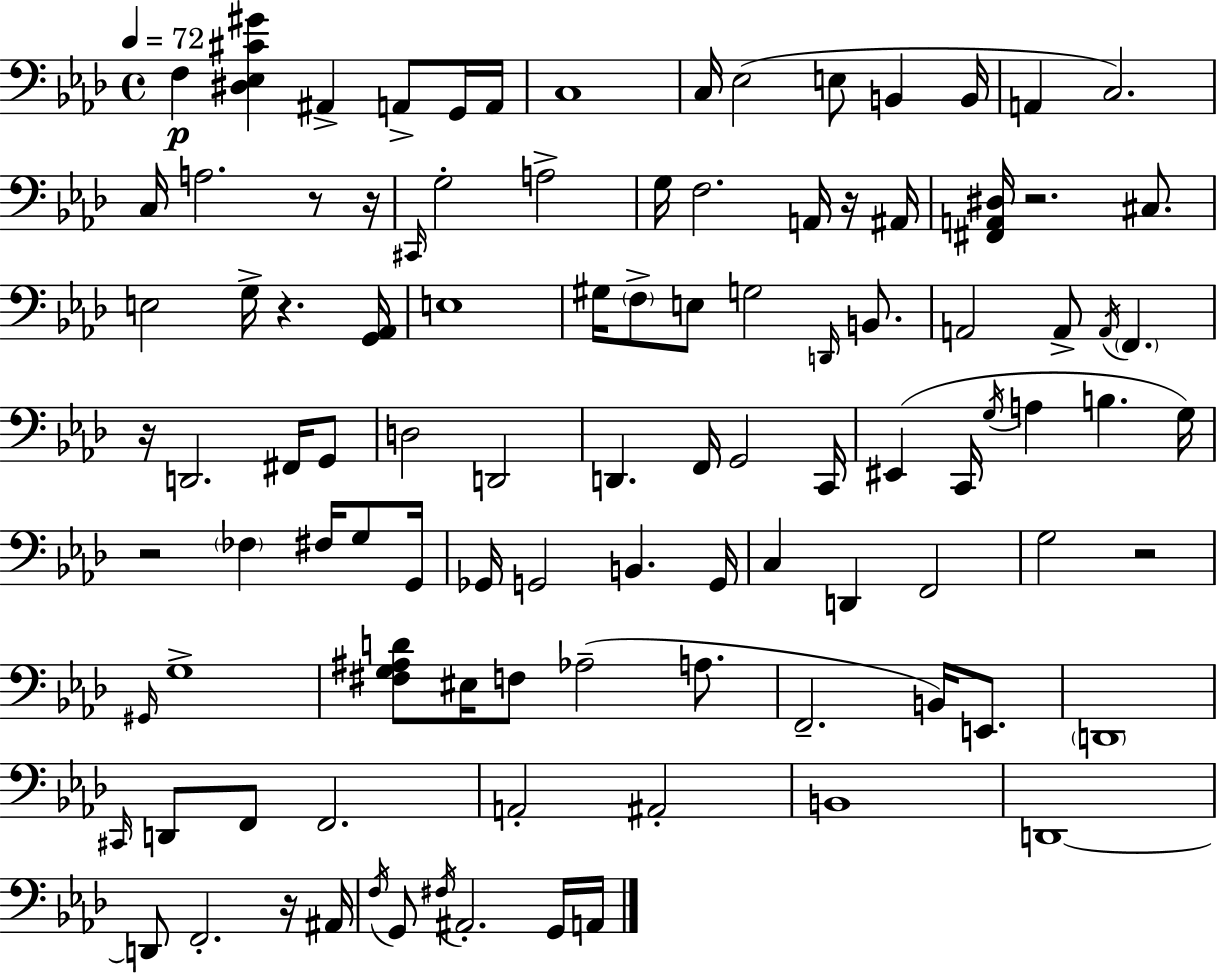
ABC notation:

X:1
T:
M:C
L:1/8
Q:1/4=72
K:Ab clef=bass
!p!F,2 [^D,E,^C^G]2 !accent!^A,,2 !accent!=A,, =G,,/2 =A,,/2 | C,8 | C,/2 (E,4 =E, =B,,2 =B,,/2 | =A,,2 C,6) |
C,/2 =A,6 z z/2 | {^C,,/2} .G,4 !accent!=A,4 | G,/2 F,6 =A,,/2 z/2 ^A,,/2 | [^F,,=A,,^D,]/2 z6 ^C,3/2 |
=E,4 !accent!G,/2 z3 [G,,A,,]/2 | =E,8 | ^G,/2 !accent!F, =E, =G,4 {=D,,/2} =B,,3/2 | =A,,4 !accent!=A,, {/=A,,/2} F,,3 |
z/2 =D,,6 ^F,,/2 G,, | =D,4 =D,,4 | =D,,3 F,,/2 G,,4 C,,/2 | (^E,,2 C,,/2 {/G,/2} =A,2 =B,3 G,/2) |
z4 _F,2 ^F,/2 G, G,,/2 | _G,,/2 =G,,4 =B,,3 =G,,/2 | C,2 =D,,2 F,,4 | G,4 z4 |
{^G,,/2} !accent!=G,8 | [^F,G,^A,=D] ^E,/2 =F, (!tenuto!_A,4 =A,3/2 | !tenuto!F,,6 =B,,/2) =E,,3/2 | =D,,8 |
{^C,,/2} =D,, F,, F,,6 | .=A,,4 .^A,,4 | =B,,8 | =D,,8- |
=D,, .F,,6 z/2 ^A,,/2 | {/F,/2} G,, {/^F,/2} .^A,,6 G,,/2 =A,,/2 |]